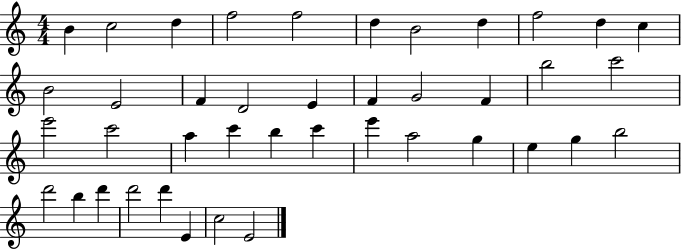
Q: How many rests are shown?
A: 0